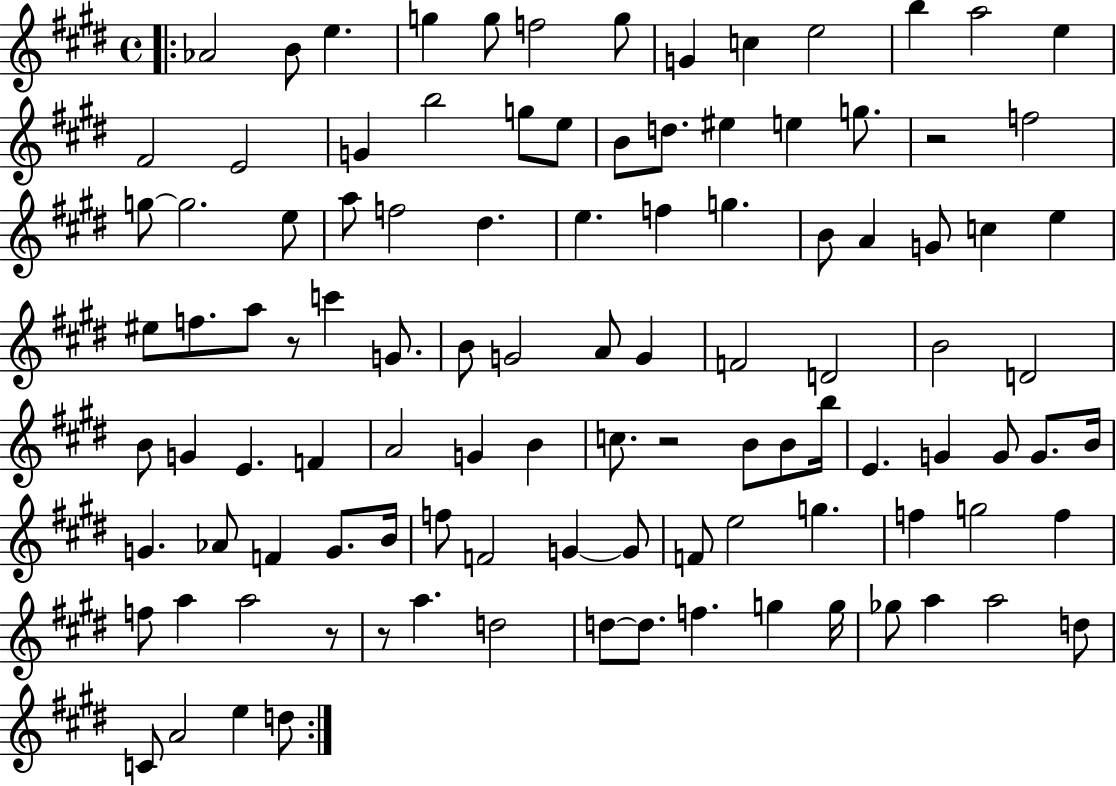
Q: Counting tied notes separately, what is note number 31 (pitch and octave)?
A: D#5